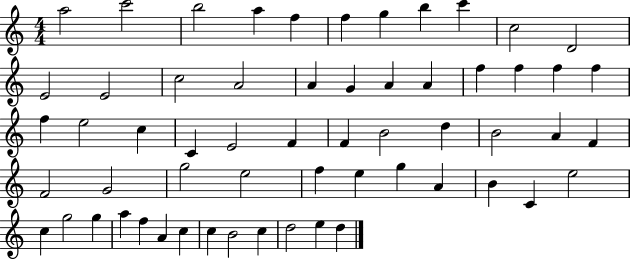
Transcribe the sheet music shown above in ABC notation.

X:1
T:
M:4/4
L:1/8
K:C
a4 c'4 | b4 a2 f2 | f2 g2 b2 c'2 | c4 D4 |
E4 E4 | c4 A4 | A2 G2 A2 A2 | f2 f2 f2 f2 |
f2 e4 c2 | C2 E4 F2 | F2 B4 d2 | B4 A2 F2 |
F4 G4 | g4 e4 | f2 e2 g2 A2 | B2 C2 e4 |
c2 g4 g2 | a2 f2 A2 c2 | c2 B4 c2 | d4 e2 d2 |]